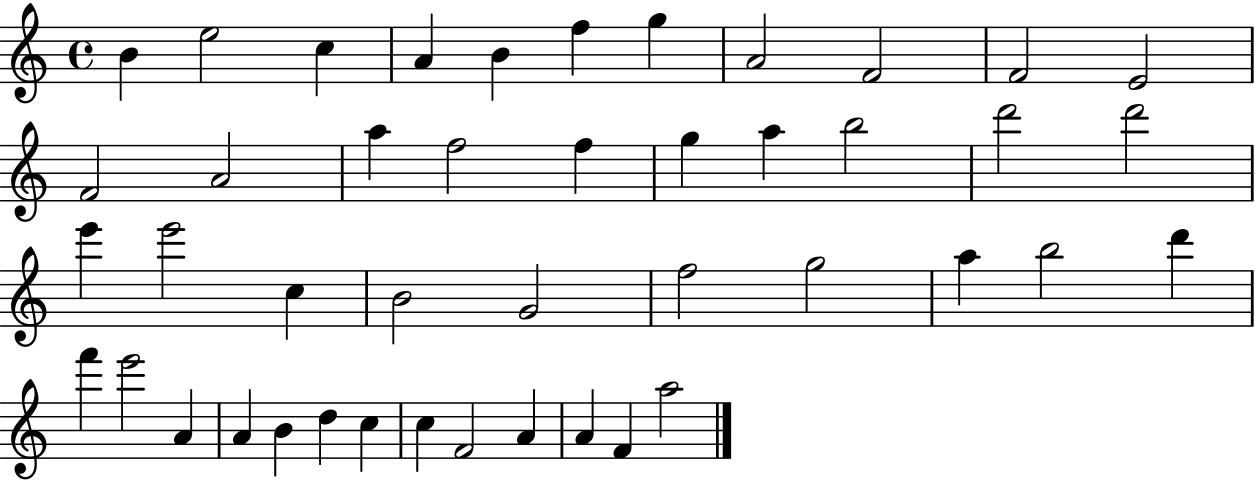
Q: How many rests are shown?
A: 0